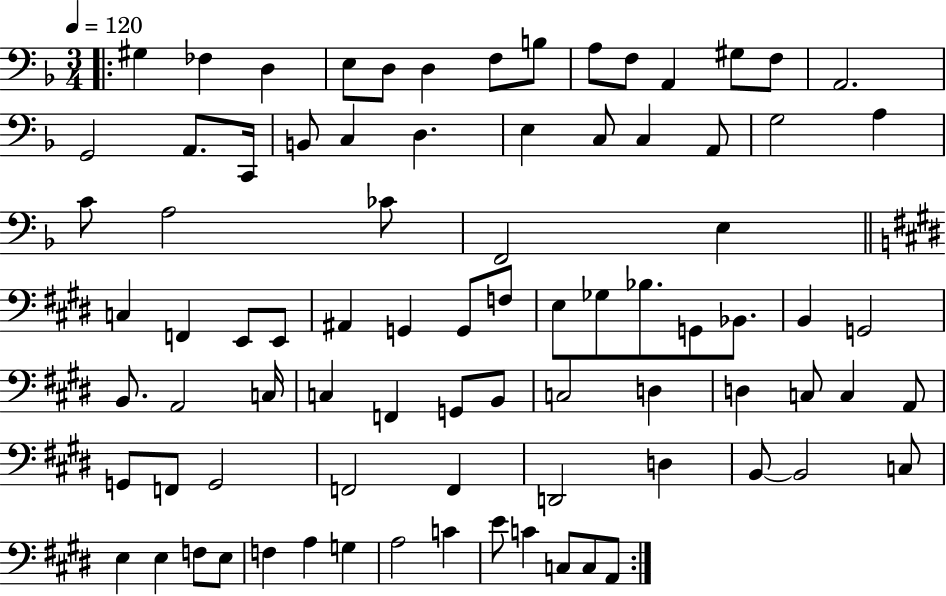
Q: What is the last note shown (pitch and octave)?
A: A2